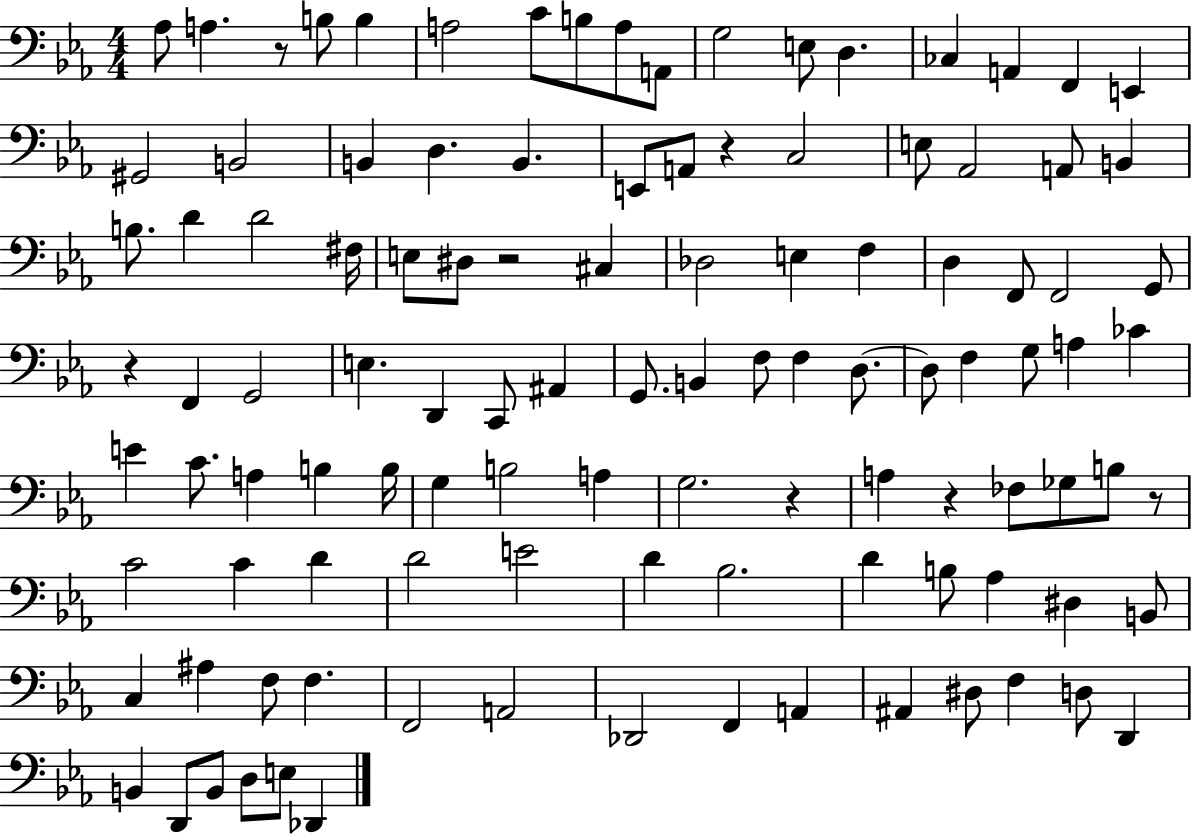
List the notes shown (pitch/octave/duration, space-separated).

Ab3/e A3/q. R/e B3/e B3/q A3/h C4/e B3/e A3/e A2/e G3/h E3/e D3/q. Cb3/q A2/q F2/q E2/q G#2/h B2/h B2/q D3/q. B2/q. E2/e A2/e R/q C3/h E3/e Ab2/h A2/e B2/q B3/e. D4/q D4/h F#3/s E3/e D#3/e R/h C#3/q Db3/h E3/q F3/q D3/q F2/e F2/h G2/e R/q F2/q G2/h E3/q. D2/q C2/e A#2/q G2/e. B2/q F3/e F3/q D3/e. D3/e F3/q G3/e A3/q Cb4/q E4/q C4/e. A3/q B3/q B3/s G3/q B3/h A3/q G3/h. R/q A3/q R/q Fb3/e Gb3/e B3/e R/e C4/h C4/q D4/q D4/h E4/h D4/q Bb3/h. D4/q B3/e Ab3/q D#3/q B2/e C3/q A#3/q F3/e F3/q. F2/h A2/h Db2/h F2/q A2/q A#2/q D#3/e F3/q D3/e D2/q B2/q D2/e B2/e D3/e E3/e Db2/q